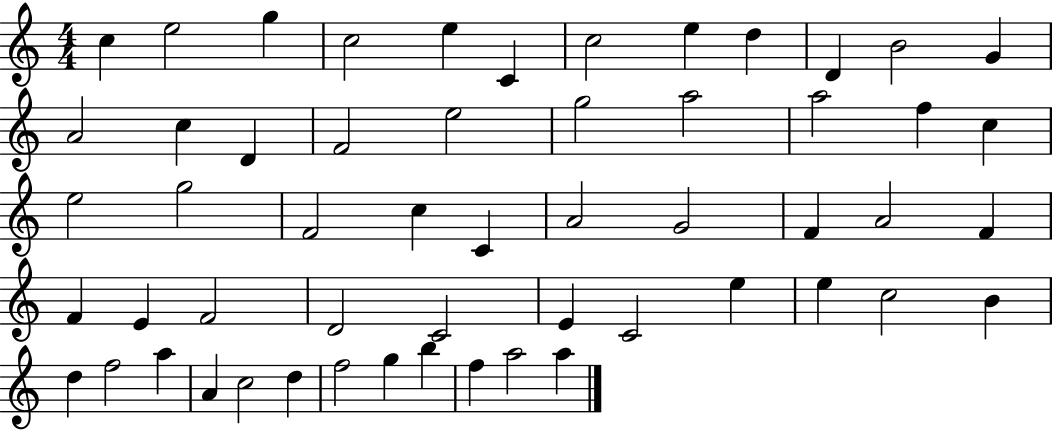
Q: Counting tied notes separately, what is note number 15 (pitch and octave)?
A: D4